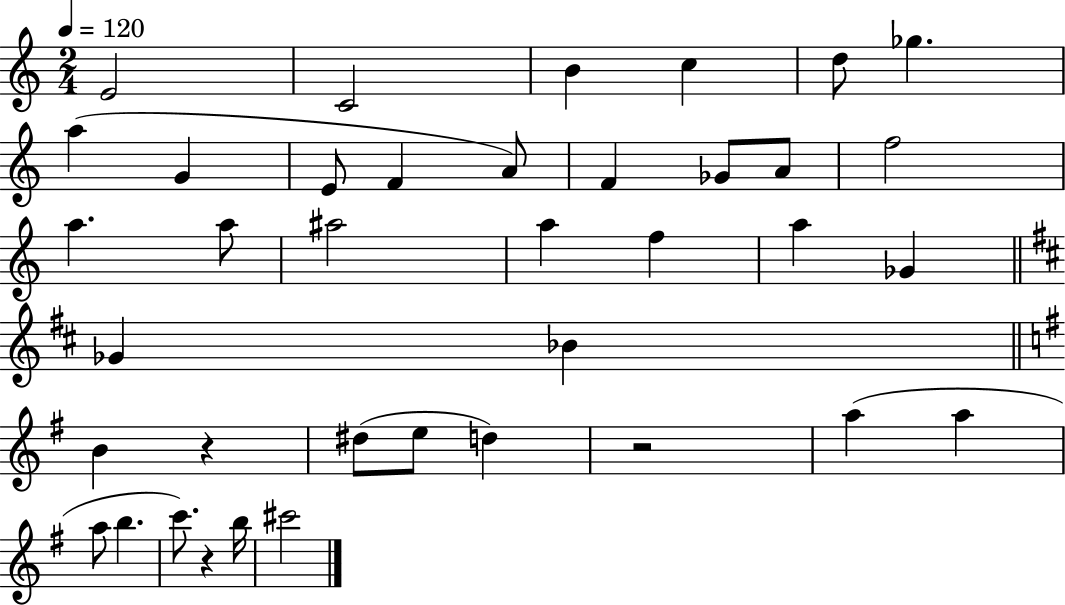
X:1
T:
M:2/4
L:1/8
Q:1/4=120
K:C
E4 | C4 | B2 c2 | d _g3 |
(a2 G2 | E F2 A) | F2 _G A | f4 |
a3 a | ^a4 | a2 f2 | a2 _G2 ||
K:D
_G2 _B2 ||
K:G
B2 z2 | (^d e =d2) | z4 | (a2 a2 |
a b3 | c'3/2) z2 b/2 | ^c'4 |]